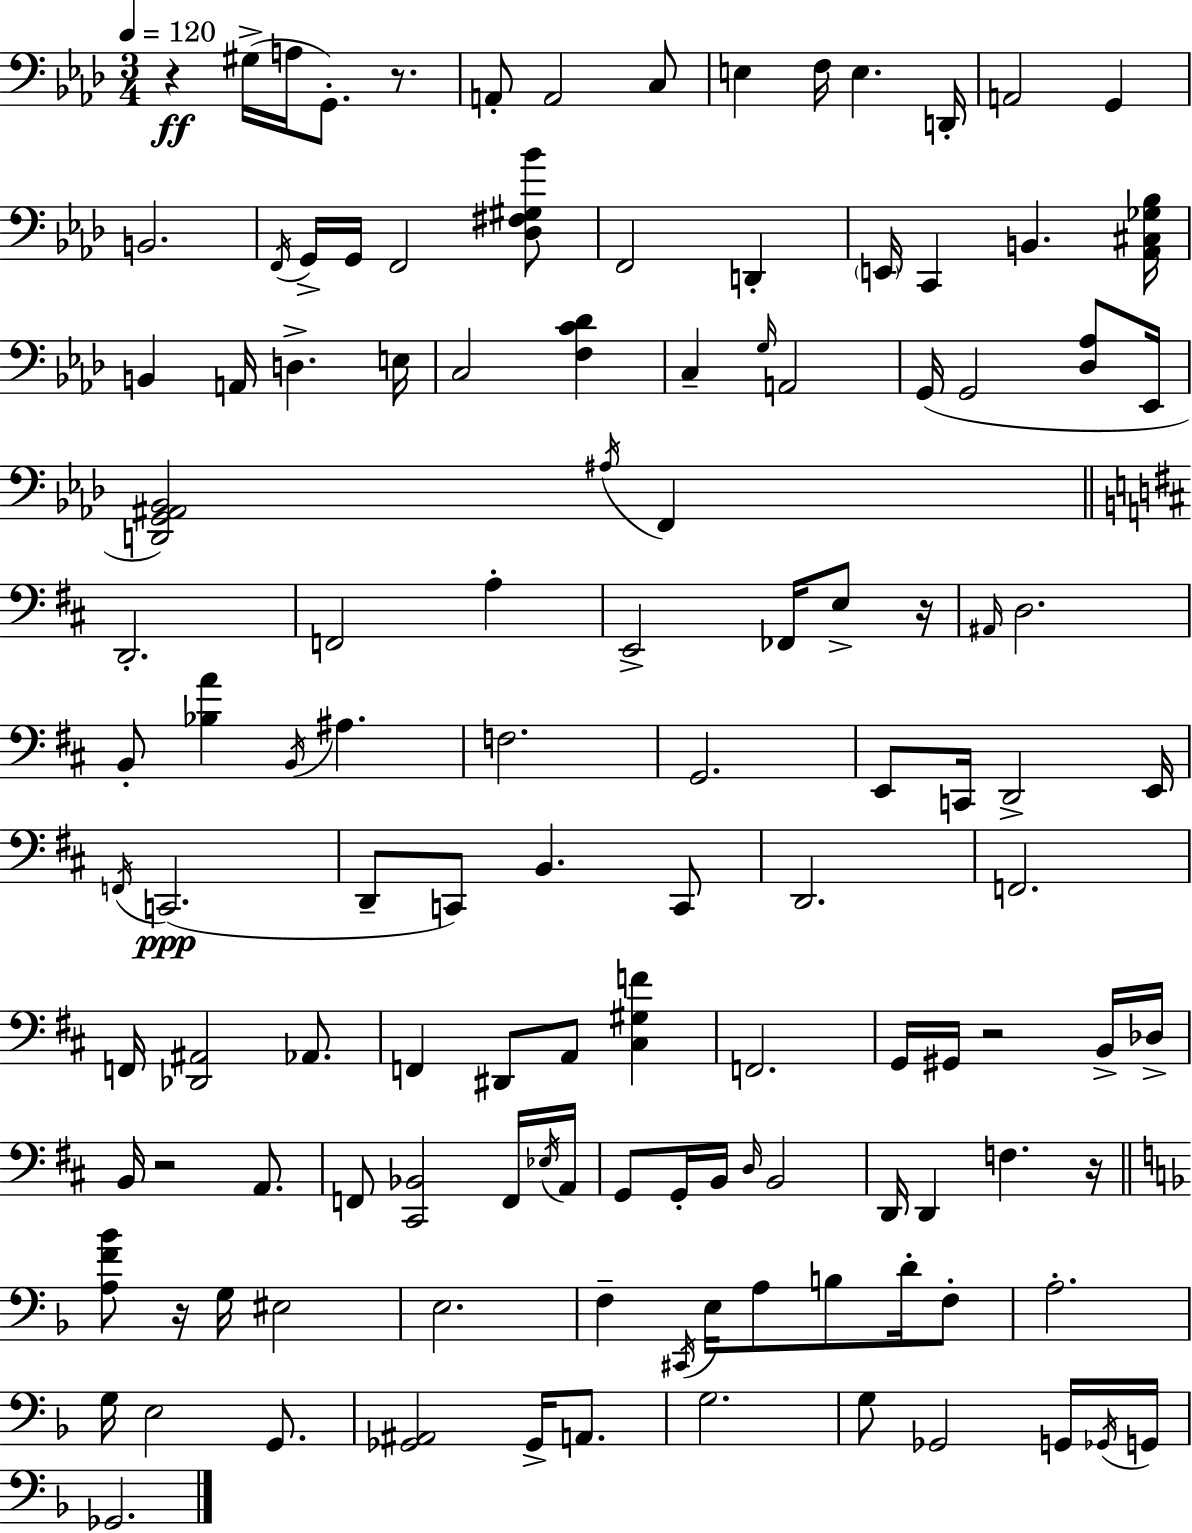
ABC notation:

X:1
T:
M:3/4
L:1/8
Q:1/4=120
K:Ab clef=bass
!ff!z2 (!accent!^G,/2 =A,/2 .=G,,3/2) z3/2 | .=A,, =A,,4 C, | =E,2 F,/2 =E,3 .=D,,/2 | =A,,4 G,,2 |
=B,,6 | {/F,,/2} !accent!G,,/2 G,,/2 F,,4 [D,^F,^G,B] | F,,4 .=D,,2 | =E,,/2 C,,2 =B,,3 [A,,^C,_G,_B,]/2 |
=B,,2 =A,,/2 !accent!=D,3 =E,/2 | C,4 [F,CD]2 | !tenuto!C,2 {G,/2} =A,,4 | (G,,/2 G,,4 [D,A,] E,,/2 |
[=D,,G,,^A,,B,,]4) {/^A,/2} F,,2 ||
K:Bm clef=bass
.D,,6 | =F,,4 .A,2 | !accent!E,,4 _F,,/2 !accent!E, z/2 | {^A,,/2} D,6 |
.B,, [_B,A]2 {/=B,,/2} ^A,3 | =F,6 | G,,6 | E,, =C,,/2 !accent!D,,4 E,,/2 |
{/=F,,/2} (!ppp!=C,,6 | !tenuto!D,, =C,,) B,,3 =C,, | D,,6 | =F,,6 |
=F,,/2 [_D,,^A,,]4 _A,,3/2 | =F,,2 ^D,, A,, [C,^G,=F]2 | =F,,6 | G,,/2 ^G,,/2 z4 !accent!B,,/2 !accent!_D,/2 |
B,,/2 z4 A,,3/2 | =F,, [C,,_B,,]4 =F,,/2 {/_E,/2} A,,/2 | G,, .G,,/2 B,,/2 {D,/2} B,,4 | D,,/2 D,,2 =F,3 z/2 ||
K:Dm clef=bass
[A,FB] z/2 G,/2 ^E,4 | E,6 | !tenuto!F,2 {/^C,,/2} E,/2 A, =B, .D/2 .F, | .A,6 |
G,/2 E,4 G,,3/2 | [_G,,^A,,]4 !accent!_G,,/2 =A,,3/2 | G,6 | G, _G,,4 =G,,/2 {/_G,,/2} =G,,/2 |
_G,,6 |]